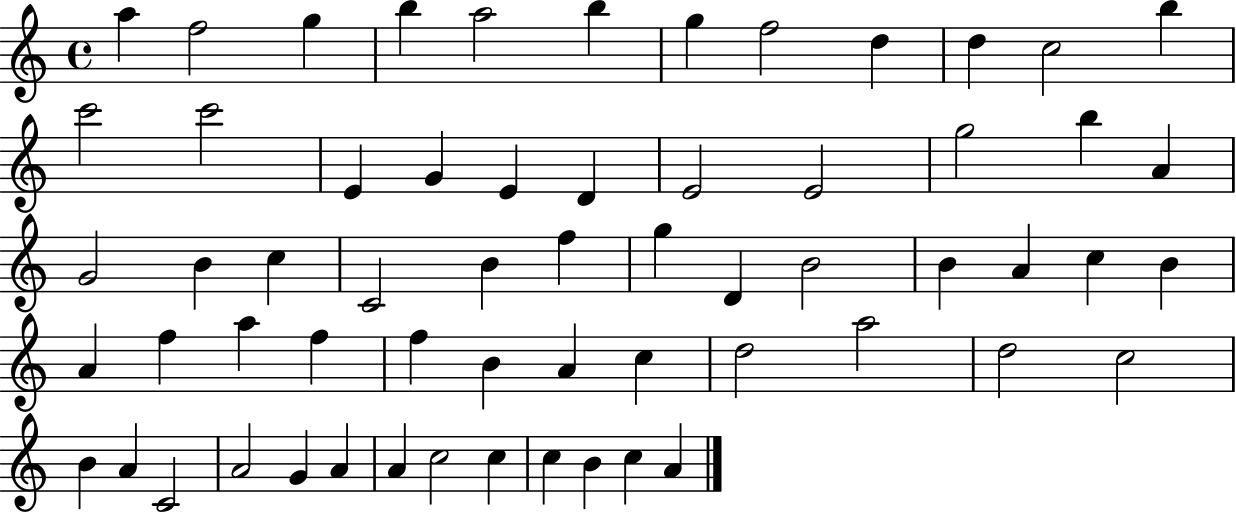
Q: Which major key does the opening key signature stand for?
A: C major